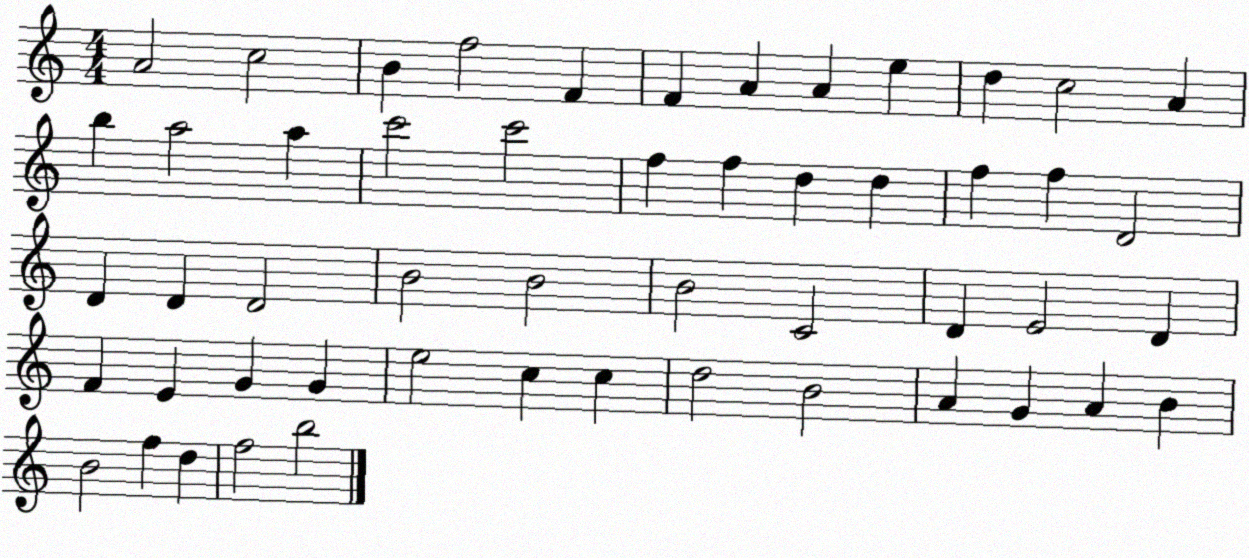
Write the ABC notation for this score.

X:1
T:
M:4/4
L:1/8
K:C
A4 c4 | B2 f4 F2 | F2 A2 A2 e2 | d2 c4 A2 |
b2 a4 a2 | c'4 c'4 | f2 f2 d2 d2 | f2 f2 D4 |
D2 D2 D4 | B4 B4 | B4 C4 | D2 E4 D2 |
F2 E2 G2 G2 | e4 c2 c2 | d4 B4 | A2 G2 A2 B2 |
B4 f2 d2 | f4 b4 |]